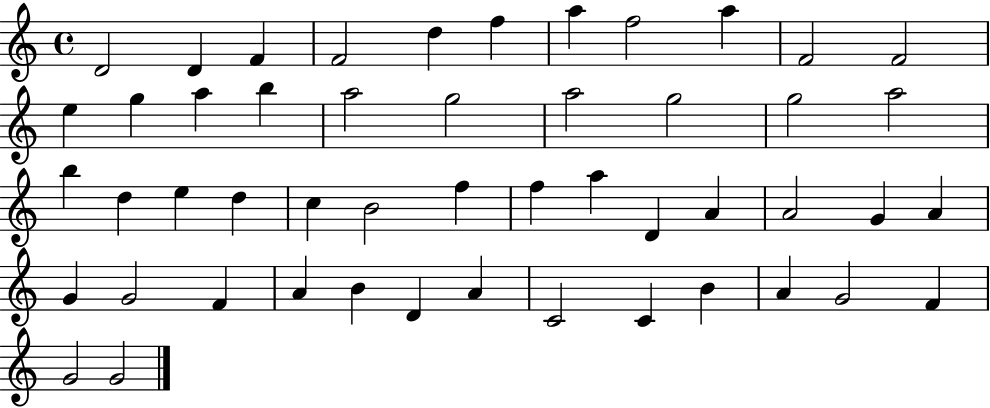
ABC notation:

X:1
T:
M:C
L:1/8
K:C
D4 D2 F2 | F4 d2 f2 | a2 f4 a2 | F4 F4 |
e2 g2 a2 b2 | a4 g4 | a4 g4 | g4 a4 |
b2 d2 e2 d2 | c2 B4 f2 | f2 a2 D2 A2 | A4 G2 A2 |
G2 G4 F2 | A2 B2 D2 A2 | C4 C2 B2 | A2 G4 F2 |
G4 G4 |]